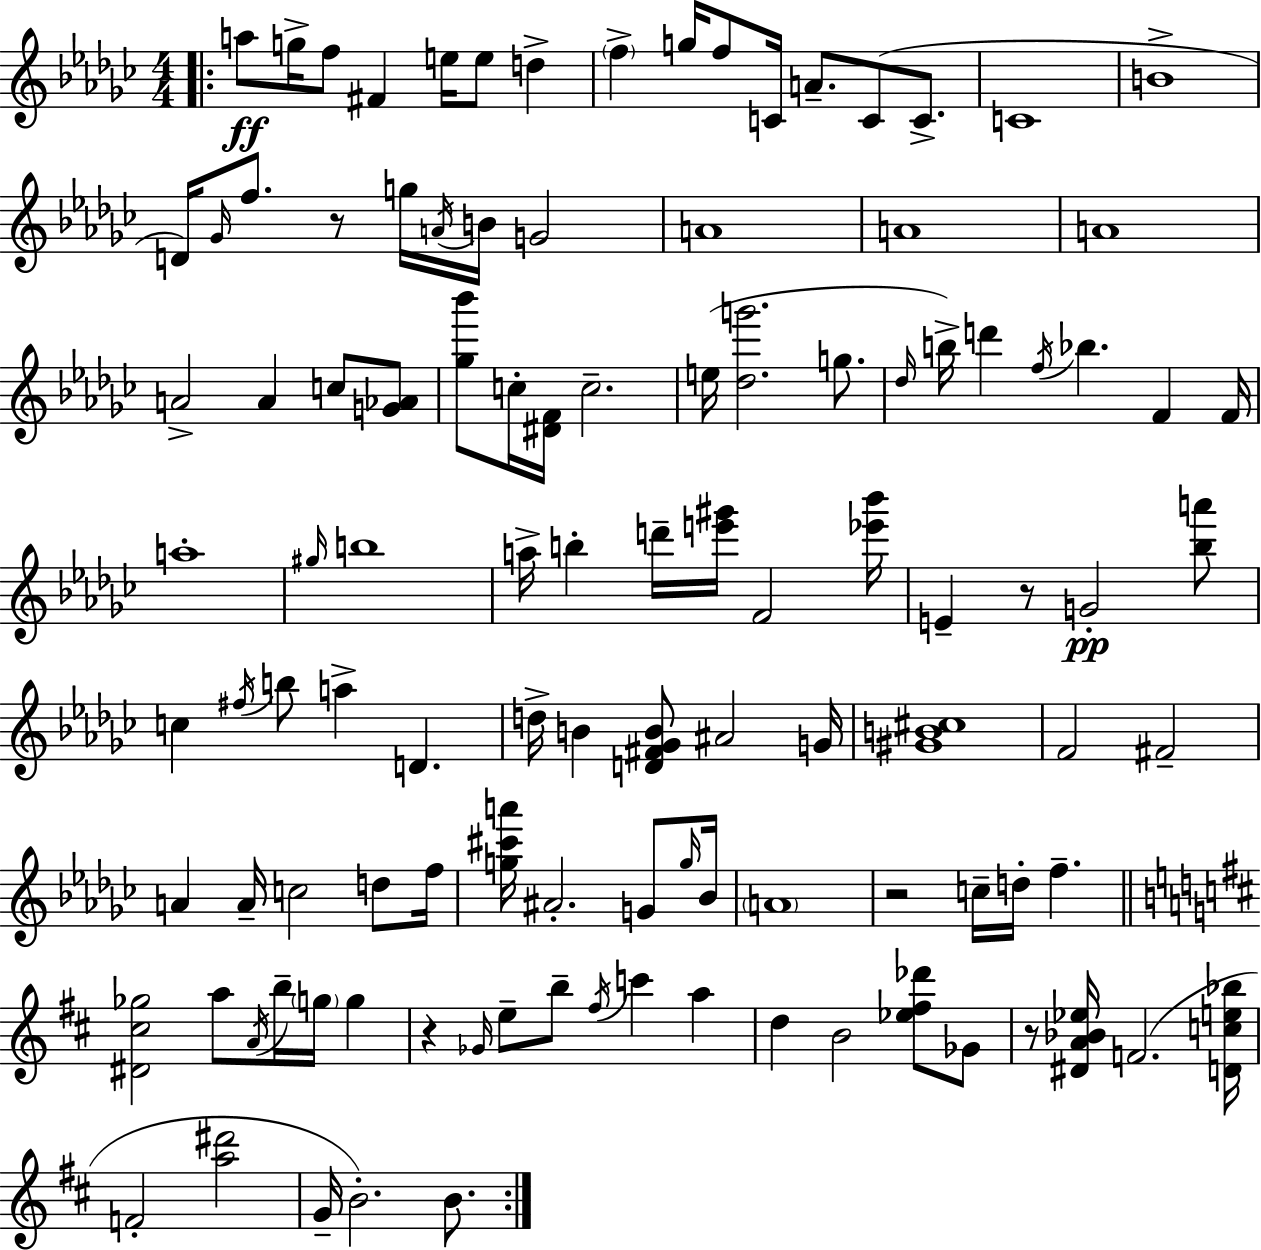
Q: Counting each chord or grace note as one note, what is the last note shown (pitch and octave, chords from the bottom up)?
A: B4